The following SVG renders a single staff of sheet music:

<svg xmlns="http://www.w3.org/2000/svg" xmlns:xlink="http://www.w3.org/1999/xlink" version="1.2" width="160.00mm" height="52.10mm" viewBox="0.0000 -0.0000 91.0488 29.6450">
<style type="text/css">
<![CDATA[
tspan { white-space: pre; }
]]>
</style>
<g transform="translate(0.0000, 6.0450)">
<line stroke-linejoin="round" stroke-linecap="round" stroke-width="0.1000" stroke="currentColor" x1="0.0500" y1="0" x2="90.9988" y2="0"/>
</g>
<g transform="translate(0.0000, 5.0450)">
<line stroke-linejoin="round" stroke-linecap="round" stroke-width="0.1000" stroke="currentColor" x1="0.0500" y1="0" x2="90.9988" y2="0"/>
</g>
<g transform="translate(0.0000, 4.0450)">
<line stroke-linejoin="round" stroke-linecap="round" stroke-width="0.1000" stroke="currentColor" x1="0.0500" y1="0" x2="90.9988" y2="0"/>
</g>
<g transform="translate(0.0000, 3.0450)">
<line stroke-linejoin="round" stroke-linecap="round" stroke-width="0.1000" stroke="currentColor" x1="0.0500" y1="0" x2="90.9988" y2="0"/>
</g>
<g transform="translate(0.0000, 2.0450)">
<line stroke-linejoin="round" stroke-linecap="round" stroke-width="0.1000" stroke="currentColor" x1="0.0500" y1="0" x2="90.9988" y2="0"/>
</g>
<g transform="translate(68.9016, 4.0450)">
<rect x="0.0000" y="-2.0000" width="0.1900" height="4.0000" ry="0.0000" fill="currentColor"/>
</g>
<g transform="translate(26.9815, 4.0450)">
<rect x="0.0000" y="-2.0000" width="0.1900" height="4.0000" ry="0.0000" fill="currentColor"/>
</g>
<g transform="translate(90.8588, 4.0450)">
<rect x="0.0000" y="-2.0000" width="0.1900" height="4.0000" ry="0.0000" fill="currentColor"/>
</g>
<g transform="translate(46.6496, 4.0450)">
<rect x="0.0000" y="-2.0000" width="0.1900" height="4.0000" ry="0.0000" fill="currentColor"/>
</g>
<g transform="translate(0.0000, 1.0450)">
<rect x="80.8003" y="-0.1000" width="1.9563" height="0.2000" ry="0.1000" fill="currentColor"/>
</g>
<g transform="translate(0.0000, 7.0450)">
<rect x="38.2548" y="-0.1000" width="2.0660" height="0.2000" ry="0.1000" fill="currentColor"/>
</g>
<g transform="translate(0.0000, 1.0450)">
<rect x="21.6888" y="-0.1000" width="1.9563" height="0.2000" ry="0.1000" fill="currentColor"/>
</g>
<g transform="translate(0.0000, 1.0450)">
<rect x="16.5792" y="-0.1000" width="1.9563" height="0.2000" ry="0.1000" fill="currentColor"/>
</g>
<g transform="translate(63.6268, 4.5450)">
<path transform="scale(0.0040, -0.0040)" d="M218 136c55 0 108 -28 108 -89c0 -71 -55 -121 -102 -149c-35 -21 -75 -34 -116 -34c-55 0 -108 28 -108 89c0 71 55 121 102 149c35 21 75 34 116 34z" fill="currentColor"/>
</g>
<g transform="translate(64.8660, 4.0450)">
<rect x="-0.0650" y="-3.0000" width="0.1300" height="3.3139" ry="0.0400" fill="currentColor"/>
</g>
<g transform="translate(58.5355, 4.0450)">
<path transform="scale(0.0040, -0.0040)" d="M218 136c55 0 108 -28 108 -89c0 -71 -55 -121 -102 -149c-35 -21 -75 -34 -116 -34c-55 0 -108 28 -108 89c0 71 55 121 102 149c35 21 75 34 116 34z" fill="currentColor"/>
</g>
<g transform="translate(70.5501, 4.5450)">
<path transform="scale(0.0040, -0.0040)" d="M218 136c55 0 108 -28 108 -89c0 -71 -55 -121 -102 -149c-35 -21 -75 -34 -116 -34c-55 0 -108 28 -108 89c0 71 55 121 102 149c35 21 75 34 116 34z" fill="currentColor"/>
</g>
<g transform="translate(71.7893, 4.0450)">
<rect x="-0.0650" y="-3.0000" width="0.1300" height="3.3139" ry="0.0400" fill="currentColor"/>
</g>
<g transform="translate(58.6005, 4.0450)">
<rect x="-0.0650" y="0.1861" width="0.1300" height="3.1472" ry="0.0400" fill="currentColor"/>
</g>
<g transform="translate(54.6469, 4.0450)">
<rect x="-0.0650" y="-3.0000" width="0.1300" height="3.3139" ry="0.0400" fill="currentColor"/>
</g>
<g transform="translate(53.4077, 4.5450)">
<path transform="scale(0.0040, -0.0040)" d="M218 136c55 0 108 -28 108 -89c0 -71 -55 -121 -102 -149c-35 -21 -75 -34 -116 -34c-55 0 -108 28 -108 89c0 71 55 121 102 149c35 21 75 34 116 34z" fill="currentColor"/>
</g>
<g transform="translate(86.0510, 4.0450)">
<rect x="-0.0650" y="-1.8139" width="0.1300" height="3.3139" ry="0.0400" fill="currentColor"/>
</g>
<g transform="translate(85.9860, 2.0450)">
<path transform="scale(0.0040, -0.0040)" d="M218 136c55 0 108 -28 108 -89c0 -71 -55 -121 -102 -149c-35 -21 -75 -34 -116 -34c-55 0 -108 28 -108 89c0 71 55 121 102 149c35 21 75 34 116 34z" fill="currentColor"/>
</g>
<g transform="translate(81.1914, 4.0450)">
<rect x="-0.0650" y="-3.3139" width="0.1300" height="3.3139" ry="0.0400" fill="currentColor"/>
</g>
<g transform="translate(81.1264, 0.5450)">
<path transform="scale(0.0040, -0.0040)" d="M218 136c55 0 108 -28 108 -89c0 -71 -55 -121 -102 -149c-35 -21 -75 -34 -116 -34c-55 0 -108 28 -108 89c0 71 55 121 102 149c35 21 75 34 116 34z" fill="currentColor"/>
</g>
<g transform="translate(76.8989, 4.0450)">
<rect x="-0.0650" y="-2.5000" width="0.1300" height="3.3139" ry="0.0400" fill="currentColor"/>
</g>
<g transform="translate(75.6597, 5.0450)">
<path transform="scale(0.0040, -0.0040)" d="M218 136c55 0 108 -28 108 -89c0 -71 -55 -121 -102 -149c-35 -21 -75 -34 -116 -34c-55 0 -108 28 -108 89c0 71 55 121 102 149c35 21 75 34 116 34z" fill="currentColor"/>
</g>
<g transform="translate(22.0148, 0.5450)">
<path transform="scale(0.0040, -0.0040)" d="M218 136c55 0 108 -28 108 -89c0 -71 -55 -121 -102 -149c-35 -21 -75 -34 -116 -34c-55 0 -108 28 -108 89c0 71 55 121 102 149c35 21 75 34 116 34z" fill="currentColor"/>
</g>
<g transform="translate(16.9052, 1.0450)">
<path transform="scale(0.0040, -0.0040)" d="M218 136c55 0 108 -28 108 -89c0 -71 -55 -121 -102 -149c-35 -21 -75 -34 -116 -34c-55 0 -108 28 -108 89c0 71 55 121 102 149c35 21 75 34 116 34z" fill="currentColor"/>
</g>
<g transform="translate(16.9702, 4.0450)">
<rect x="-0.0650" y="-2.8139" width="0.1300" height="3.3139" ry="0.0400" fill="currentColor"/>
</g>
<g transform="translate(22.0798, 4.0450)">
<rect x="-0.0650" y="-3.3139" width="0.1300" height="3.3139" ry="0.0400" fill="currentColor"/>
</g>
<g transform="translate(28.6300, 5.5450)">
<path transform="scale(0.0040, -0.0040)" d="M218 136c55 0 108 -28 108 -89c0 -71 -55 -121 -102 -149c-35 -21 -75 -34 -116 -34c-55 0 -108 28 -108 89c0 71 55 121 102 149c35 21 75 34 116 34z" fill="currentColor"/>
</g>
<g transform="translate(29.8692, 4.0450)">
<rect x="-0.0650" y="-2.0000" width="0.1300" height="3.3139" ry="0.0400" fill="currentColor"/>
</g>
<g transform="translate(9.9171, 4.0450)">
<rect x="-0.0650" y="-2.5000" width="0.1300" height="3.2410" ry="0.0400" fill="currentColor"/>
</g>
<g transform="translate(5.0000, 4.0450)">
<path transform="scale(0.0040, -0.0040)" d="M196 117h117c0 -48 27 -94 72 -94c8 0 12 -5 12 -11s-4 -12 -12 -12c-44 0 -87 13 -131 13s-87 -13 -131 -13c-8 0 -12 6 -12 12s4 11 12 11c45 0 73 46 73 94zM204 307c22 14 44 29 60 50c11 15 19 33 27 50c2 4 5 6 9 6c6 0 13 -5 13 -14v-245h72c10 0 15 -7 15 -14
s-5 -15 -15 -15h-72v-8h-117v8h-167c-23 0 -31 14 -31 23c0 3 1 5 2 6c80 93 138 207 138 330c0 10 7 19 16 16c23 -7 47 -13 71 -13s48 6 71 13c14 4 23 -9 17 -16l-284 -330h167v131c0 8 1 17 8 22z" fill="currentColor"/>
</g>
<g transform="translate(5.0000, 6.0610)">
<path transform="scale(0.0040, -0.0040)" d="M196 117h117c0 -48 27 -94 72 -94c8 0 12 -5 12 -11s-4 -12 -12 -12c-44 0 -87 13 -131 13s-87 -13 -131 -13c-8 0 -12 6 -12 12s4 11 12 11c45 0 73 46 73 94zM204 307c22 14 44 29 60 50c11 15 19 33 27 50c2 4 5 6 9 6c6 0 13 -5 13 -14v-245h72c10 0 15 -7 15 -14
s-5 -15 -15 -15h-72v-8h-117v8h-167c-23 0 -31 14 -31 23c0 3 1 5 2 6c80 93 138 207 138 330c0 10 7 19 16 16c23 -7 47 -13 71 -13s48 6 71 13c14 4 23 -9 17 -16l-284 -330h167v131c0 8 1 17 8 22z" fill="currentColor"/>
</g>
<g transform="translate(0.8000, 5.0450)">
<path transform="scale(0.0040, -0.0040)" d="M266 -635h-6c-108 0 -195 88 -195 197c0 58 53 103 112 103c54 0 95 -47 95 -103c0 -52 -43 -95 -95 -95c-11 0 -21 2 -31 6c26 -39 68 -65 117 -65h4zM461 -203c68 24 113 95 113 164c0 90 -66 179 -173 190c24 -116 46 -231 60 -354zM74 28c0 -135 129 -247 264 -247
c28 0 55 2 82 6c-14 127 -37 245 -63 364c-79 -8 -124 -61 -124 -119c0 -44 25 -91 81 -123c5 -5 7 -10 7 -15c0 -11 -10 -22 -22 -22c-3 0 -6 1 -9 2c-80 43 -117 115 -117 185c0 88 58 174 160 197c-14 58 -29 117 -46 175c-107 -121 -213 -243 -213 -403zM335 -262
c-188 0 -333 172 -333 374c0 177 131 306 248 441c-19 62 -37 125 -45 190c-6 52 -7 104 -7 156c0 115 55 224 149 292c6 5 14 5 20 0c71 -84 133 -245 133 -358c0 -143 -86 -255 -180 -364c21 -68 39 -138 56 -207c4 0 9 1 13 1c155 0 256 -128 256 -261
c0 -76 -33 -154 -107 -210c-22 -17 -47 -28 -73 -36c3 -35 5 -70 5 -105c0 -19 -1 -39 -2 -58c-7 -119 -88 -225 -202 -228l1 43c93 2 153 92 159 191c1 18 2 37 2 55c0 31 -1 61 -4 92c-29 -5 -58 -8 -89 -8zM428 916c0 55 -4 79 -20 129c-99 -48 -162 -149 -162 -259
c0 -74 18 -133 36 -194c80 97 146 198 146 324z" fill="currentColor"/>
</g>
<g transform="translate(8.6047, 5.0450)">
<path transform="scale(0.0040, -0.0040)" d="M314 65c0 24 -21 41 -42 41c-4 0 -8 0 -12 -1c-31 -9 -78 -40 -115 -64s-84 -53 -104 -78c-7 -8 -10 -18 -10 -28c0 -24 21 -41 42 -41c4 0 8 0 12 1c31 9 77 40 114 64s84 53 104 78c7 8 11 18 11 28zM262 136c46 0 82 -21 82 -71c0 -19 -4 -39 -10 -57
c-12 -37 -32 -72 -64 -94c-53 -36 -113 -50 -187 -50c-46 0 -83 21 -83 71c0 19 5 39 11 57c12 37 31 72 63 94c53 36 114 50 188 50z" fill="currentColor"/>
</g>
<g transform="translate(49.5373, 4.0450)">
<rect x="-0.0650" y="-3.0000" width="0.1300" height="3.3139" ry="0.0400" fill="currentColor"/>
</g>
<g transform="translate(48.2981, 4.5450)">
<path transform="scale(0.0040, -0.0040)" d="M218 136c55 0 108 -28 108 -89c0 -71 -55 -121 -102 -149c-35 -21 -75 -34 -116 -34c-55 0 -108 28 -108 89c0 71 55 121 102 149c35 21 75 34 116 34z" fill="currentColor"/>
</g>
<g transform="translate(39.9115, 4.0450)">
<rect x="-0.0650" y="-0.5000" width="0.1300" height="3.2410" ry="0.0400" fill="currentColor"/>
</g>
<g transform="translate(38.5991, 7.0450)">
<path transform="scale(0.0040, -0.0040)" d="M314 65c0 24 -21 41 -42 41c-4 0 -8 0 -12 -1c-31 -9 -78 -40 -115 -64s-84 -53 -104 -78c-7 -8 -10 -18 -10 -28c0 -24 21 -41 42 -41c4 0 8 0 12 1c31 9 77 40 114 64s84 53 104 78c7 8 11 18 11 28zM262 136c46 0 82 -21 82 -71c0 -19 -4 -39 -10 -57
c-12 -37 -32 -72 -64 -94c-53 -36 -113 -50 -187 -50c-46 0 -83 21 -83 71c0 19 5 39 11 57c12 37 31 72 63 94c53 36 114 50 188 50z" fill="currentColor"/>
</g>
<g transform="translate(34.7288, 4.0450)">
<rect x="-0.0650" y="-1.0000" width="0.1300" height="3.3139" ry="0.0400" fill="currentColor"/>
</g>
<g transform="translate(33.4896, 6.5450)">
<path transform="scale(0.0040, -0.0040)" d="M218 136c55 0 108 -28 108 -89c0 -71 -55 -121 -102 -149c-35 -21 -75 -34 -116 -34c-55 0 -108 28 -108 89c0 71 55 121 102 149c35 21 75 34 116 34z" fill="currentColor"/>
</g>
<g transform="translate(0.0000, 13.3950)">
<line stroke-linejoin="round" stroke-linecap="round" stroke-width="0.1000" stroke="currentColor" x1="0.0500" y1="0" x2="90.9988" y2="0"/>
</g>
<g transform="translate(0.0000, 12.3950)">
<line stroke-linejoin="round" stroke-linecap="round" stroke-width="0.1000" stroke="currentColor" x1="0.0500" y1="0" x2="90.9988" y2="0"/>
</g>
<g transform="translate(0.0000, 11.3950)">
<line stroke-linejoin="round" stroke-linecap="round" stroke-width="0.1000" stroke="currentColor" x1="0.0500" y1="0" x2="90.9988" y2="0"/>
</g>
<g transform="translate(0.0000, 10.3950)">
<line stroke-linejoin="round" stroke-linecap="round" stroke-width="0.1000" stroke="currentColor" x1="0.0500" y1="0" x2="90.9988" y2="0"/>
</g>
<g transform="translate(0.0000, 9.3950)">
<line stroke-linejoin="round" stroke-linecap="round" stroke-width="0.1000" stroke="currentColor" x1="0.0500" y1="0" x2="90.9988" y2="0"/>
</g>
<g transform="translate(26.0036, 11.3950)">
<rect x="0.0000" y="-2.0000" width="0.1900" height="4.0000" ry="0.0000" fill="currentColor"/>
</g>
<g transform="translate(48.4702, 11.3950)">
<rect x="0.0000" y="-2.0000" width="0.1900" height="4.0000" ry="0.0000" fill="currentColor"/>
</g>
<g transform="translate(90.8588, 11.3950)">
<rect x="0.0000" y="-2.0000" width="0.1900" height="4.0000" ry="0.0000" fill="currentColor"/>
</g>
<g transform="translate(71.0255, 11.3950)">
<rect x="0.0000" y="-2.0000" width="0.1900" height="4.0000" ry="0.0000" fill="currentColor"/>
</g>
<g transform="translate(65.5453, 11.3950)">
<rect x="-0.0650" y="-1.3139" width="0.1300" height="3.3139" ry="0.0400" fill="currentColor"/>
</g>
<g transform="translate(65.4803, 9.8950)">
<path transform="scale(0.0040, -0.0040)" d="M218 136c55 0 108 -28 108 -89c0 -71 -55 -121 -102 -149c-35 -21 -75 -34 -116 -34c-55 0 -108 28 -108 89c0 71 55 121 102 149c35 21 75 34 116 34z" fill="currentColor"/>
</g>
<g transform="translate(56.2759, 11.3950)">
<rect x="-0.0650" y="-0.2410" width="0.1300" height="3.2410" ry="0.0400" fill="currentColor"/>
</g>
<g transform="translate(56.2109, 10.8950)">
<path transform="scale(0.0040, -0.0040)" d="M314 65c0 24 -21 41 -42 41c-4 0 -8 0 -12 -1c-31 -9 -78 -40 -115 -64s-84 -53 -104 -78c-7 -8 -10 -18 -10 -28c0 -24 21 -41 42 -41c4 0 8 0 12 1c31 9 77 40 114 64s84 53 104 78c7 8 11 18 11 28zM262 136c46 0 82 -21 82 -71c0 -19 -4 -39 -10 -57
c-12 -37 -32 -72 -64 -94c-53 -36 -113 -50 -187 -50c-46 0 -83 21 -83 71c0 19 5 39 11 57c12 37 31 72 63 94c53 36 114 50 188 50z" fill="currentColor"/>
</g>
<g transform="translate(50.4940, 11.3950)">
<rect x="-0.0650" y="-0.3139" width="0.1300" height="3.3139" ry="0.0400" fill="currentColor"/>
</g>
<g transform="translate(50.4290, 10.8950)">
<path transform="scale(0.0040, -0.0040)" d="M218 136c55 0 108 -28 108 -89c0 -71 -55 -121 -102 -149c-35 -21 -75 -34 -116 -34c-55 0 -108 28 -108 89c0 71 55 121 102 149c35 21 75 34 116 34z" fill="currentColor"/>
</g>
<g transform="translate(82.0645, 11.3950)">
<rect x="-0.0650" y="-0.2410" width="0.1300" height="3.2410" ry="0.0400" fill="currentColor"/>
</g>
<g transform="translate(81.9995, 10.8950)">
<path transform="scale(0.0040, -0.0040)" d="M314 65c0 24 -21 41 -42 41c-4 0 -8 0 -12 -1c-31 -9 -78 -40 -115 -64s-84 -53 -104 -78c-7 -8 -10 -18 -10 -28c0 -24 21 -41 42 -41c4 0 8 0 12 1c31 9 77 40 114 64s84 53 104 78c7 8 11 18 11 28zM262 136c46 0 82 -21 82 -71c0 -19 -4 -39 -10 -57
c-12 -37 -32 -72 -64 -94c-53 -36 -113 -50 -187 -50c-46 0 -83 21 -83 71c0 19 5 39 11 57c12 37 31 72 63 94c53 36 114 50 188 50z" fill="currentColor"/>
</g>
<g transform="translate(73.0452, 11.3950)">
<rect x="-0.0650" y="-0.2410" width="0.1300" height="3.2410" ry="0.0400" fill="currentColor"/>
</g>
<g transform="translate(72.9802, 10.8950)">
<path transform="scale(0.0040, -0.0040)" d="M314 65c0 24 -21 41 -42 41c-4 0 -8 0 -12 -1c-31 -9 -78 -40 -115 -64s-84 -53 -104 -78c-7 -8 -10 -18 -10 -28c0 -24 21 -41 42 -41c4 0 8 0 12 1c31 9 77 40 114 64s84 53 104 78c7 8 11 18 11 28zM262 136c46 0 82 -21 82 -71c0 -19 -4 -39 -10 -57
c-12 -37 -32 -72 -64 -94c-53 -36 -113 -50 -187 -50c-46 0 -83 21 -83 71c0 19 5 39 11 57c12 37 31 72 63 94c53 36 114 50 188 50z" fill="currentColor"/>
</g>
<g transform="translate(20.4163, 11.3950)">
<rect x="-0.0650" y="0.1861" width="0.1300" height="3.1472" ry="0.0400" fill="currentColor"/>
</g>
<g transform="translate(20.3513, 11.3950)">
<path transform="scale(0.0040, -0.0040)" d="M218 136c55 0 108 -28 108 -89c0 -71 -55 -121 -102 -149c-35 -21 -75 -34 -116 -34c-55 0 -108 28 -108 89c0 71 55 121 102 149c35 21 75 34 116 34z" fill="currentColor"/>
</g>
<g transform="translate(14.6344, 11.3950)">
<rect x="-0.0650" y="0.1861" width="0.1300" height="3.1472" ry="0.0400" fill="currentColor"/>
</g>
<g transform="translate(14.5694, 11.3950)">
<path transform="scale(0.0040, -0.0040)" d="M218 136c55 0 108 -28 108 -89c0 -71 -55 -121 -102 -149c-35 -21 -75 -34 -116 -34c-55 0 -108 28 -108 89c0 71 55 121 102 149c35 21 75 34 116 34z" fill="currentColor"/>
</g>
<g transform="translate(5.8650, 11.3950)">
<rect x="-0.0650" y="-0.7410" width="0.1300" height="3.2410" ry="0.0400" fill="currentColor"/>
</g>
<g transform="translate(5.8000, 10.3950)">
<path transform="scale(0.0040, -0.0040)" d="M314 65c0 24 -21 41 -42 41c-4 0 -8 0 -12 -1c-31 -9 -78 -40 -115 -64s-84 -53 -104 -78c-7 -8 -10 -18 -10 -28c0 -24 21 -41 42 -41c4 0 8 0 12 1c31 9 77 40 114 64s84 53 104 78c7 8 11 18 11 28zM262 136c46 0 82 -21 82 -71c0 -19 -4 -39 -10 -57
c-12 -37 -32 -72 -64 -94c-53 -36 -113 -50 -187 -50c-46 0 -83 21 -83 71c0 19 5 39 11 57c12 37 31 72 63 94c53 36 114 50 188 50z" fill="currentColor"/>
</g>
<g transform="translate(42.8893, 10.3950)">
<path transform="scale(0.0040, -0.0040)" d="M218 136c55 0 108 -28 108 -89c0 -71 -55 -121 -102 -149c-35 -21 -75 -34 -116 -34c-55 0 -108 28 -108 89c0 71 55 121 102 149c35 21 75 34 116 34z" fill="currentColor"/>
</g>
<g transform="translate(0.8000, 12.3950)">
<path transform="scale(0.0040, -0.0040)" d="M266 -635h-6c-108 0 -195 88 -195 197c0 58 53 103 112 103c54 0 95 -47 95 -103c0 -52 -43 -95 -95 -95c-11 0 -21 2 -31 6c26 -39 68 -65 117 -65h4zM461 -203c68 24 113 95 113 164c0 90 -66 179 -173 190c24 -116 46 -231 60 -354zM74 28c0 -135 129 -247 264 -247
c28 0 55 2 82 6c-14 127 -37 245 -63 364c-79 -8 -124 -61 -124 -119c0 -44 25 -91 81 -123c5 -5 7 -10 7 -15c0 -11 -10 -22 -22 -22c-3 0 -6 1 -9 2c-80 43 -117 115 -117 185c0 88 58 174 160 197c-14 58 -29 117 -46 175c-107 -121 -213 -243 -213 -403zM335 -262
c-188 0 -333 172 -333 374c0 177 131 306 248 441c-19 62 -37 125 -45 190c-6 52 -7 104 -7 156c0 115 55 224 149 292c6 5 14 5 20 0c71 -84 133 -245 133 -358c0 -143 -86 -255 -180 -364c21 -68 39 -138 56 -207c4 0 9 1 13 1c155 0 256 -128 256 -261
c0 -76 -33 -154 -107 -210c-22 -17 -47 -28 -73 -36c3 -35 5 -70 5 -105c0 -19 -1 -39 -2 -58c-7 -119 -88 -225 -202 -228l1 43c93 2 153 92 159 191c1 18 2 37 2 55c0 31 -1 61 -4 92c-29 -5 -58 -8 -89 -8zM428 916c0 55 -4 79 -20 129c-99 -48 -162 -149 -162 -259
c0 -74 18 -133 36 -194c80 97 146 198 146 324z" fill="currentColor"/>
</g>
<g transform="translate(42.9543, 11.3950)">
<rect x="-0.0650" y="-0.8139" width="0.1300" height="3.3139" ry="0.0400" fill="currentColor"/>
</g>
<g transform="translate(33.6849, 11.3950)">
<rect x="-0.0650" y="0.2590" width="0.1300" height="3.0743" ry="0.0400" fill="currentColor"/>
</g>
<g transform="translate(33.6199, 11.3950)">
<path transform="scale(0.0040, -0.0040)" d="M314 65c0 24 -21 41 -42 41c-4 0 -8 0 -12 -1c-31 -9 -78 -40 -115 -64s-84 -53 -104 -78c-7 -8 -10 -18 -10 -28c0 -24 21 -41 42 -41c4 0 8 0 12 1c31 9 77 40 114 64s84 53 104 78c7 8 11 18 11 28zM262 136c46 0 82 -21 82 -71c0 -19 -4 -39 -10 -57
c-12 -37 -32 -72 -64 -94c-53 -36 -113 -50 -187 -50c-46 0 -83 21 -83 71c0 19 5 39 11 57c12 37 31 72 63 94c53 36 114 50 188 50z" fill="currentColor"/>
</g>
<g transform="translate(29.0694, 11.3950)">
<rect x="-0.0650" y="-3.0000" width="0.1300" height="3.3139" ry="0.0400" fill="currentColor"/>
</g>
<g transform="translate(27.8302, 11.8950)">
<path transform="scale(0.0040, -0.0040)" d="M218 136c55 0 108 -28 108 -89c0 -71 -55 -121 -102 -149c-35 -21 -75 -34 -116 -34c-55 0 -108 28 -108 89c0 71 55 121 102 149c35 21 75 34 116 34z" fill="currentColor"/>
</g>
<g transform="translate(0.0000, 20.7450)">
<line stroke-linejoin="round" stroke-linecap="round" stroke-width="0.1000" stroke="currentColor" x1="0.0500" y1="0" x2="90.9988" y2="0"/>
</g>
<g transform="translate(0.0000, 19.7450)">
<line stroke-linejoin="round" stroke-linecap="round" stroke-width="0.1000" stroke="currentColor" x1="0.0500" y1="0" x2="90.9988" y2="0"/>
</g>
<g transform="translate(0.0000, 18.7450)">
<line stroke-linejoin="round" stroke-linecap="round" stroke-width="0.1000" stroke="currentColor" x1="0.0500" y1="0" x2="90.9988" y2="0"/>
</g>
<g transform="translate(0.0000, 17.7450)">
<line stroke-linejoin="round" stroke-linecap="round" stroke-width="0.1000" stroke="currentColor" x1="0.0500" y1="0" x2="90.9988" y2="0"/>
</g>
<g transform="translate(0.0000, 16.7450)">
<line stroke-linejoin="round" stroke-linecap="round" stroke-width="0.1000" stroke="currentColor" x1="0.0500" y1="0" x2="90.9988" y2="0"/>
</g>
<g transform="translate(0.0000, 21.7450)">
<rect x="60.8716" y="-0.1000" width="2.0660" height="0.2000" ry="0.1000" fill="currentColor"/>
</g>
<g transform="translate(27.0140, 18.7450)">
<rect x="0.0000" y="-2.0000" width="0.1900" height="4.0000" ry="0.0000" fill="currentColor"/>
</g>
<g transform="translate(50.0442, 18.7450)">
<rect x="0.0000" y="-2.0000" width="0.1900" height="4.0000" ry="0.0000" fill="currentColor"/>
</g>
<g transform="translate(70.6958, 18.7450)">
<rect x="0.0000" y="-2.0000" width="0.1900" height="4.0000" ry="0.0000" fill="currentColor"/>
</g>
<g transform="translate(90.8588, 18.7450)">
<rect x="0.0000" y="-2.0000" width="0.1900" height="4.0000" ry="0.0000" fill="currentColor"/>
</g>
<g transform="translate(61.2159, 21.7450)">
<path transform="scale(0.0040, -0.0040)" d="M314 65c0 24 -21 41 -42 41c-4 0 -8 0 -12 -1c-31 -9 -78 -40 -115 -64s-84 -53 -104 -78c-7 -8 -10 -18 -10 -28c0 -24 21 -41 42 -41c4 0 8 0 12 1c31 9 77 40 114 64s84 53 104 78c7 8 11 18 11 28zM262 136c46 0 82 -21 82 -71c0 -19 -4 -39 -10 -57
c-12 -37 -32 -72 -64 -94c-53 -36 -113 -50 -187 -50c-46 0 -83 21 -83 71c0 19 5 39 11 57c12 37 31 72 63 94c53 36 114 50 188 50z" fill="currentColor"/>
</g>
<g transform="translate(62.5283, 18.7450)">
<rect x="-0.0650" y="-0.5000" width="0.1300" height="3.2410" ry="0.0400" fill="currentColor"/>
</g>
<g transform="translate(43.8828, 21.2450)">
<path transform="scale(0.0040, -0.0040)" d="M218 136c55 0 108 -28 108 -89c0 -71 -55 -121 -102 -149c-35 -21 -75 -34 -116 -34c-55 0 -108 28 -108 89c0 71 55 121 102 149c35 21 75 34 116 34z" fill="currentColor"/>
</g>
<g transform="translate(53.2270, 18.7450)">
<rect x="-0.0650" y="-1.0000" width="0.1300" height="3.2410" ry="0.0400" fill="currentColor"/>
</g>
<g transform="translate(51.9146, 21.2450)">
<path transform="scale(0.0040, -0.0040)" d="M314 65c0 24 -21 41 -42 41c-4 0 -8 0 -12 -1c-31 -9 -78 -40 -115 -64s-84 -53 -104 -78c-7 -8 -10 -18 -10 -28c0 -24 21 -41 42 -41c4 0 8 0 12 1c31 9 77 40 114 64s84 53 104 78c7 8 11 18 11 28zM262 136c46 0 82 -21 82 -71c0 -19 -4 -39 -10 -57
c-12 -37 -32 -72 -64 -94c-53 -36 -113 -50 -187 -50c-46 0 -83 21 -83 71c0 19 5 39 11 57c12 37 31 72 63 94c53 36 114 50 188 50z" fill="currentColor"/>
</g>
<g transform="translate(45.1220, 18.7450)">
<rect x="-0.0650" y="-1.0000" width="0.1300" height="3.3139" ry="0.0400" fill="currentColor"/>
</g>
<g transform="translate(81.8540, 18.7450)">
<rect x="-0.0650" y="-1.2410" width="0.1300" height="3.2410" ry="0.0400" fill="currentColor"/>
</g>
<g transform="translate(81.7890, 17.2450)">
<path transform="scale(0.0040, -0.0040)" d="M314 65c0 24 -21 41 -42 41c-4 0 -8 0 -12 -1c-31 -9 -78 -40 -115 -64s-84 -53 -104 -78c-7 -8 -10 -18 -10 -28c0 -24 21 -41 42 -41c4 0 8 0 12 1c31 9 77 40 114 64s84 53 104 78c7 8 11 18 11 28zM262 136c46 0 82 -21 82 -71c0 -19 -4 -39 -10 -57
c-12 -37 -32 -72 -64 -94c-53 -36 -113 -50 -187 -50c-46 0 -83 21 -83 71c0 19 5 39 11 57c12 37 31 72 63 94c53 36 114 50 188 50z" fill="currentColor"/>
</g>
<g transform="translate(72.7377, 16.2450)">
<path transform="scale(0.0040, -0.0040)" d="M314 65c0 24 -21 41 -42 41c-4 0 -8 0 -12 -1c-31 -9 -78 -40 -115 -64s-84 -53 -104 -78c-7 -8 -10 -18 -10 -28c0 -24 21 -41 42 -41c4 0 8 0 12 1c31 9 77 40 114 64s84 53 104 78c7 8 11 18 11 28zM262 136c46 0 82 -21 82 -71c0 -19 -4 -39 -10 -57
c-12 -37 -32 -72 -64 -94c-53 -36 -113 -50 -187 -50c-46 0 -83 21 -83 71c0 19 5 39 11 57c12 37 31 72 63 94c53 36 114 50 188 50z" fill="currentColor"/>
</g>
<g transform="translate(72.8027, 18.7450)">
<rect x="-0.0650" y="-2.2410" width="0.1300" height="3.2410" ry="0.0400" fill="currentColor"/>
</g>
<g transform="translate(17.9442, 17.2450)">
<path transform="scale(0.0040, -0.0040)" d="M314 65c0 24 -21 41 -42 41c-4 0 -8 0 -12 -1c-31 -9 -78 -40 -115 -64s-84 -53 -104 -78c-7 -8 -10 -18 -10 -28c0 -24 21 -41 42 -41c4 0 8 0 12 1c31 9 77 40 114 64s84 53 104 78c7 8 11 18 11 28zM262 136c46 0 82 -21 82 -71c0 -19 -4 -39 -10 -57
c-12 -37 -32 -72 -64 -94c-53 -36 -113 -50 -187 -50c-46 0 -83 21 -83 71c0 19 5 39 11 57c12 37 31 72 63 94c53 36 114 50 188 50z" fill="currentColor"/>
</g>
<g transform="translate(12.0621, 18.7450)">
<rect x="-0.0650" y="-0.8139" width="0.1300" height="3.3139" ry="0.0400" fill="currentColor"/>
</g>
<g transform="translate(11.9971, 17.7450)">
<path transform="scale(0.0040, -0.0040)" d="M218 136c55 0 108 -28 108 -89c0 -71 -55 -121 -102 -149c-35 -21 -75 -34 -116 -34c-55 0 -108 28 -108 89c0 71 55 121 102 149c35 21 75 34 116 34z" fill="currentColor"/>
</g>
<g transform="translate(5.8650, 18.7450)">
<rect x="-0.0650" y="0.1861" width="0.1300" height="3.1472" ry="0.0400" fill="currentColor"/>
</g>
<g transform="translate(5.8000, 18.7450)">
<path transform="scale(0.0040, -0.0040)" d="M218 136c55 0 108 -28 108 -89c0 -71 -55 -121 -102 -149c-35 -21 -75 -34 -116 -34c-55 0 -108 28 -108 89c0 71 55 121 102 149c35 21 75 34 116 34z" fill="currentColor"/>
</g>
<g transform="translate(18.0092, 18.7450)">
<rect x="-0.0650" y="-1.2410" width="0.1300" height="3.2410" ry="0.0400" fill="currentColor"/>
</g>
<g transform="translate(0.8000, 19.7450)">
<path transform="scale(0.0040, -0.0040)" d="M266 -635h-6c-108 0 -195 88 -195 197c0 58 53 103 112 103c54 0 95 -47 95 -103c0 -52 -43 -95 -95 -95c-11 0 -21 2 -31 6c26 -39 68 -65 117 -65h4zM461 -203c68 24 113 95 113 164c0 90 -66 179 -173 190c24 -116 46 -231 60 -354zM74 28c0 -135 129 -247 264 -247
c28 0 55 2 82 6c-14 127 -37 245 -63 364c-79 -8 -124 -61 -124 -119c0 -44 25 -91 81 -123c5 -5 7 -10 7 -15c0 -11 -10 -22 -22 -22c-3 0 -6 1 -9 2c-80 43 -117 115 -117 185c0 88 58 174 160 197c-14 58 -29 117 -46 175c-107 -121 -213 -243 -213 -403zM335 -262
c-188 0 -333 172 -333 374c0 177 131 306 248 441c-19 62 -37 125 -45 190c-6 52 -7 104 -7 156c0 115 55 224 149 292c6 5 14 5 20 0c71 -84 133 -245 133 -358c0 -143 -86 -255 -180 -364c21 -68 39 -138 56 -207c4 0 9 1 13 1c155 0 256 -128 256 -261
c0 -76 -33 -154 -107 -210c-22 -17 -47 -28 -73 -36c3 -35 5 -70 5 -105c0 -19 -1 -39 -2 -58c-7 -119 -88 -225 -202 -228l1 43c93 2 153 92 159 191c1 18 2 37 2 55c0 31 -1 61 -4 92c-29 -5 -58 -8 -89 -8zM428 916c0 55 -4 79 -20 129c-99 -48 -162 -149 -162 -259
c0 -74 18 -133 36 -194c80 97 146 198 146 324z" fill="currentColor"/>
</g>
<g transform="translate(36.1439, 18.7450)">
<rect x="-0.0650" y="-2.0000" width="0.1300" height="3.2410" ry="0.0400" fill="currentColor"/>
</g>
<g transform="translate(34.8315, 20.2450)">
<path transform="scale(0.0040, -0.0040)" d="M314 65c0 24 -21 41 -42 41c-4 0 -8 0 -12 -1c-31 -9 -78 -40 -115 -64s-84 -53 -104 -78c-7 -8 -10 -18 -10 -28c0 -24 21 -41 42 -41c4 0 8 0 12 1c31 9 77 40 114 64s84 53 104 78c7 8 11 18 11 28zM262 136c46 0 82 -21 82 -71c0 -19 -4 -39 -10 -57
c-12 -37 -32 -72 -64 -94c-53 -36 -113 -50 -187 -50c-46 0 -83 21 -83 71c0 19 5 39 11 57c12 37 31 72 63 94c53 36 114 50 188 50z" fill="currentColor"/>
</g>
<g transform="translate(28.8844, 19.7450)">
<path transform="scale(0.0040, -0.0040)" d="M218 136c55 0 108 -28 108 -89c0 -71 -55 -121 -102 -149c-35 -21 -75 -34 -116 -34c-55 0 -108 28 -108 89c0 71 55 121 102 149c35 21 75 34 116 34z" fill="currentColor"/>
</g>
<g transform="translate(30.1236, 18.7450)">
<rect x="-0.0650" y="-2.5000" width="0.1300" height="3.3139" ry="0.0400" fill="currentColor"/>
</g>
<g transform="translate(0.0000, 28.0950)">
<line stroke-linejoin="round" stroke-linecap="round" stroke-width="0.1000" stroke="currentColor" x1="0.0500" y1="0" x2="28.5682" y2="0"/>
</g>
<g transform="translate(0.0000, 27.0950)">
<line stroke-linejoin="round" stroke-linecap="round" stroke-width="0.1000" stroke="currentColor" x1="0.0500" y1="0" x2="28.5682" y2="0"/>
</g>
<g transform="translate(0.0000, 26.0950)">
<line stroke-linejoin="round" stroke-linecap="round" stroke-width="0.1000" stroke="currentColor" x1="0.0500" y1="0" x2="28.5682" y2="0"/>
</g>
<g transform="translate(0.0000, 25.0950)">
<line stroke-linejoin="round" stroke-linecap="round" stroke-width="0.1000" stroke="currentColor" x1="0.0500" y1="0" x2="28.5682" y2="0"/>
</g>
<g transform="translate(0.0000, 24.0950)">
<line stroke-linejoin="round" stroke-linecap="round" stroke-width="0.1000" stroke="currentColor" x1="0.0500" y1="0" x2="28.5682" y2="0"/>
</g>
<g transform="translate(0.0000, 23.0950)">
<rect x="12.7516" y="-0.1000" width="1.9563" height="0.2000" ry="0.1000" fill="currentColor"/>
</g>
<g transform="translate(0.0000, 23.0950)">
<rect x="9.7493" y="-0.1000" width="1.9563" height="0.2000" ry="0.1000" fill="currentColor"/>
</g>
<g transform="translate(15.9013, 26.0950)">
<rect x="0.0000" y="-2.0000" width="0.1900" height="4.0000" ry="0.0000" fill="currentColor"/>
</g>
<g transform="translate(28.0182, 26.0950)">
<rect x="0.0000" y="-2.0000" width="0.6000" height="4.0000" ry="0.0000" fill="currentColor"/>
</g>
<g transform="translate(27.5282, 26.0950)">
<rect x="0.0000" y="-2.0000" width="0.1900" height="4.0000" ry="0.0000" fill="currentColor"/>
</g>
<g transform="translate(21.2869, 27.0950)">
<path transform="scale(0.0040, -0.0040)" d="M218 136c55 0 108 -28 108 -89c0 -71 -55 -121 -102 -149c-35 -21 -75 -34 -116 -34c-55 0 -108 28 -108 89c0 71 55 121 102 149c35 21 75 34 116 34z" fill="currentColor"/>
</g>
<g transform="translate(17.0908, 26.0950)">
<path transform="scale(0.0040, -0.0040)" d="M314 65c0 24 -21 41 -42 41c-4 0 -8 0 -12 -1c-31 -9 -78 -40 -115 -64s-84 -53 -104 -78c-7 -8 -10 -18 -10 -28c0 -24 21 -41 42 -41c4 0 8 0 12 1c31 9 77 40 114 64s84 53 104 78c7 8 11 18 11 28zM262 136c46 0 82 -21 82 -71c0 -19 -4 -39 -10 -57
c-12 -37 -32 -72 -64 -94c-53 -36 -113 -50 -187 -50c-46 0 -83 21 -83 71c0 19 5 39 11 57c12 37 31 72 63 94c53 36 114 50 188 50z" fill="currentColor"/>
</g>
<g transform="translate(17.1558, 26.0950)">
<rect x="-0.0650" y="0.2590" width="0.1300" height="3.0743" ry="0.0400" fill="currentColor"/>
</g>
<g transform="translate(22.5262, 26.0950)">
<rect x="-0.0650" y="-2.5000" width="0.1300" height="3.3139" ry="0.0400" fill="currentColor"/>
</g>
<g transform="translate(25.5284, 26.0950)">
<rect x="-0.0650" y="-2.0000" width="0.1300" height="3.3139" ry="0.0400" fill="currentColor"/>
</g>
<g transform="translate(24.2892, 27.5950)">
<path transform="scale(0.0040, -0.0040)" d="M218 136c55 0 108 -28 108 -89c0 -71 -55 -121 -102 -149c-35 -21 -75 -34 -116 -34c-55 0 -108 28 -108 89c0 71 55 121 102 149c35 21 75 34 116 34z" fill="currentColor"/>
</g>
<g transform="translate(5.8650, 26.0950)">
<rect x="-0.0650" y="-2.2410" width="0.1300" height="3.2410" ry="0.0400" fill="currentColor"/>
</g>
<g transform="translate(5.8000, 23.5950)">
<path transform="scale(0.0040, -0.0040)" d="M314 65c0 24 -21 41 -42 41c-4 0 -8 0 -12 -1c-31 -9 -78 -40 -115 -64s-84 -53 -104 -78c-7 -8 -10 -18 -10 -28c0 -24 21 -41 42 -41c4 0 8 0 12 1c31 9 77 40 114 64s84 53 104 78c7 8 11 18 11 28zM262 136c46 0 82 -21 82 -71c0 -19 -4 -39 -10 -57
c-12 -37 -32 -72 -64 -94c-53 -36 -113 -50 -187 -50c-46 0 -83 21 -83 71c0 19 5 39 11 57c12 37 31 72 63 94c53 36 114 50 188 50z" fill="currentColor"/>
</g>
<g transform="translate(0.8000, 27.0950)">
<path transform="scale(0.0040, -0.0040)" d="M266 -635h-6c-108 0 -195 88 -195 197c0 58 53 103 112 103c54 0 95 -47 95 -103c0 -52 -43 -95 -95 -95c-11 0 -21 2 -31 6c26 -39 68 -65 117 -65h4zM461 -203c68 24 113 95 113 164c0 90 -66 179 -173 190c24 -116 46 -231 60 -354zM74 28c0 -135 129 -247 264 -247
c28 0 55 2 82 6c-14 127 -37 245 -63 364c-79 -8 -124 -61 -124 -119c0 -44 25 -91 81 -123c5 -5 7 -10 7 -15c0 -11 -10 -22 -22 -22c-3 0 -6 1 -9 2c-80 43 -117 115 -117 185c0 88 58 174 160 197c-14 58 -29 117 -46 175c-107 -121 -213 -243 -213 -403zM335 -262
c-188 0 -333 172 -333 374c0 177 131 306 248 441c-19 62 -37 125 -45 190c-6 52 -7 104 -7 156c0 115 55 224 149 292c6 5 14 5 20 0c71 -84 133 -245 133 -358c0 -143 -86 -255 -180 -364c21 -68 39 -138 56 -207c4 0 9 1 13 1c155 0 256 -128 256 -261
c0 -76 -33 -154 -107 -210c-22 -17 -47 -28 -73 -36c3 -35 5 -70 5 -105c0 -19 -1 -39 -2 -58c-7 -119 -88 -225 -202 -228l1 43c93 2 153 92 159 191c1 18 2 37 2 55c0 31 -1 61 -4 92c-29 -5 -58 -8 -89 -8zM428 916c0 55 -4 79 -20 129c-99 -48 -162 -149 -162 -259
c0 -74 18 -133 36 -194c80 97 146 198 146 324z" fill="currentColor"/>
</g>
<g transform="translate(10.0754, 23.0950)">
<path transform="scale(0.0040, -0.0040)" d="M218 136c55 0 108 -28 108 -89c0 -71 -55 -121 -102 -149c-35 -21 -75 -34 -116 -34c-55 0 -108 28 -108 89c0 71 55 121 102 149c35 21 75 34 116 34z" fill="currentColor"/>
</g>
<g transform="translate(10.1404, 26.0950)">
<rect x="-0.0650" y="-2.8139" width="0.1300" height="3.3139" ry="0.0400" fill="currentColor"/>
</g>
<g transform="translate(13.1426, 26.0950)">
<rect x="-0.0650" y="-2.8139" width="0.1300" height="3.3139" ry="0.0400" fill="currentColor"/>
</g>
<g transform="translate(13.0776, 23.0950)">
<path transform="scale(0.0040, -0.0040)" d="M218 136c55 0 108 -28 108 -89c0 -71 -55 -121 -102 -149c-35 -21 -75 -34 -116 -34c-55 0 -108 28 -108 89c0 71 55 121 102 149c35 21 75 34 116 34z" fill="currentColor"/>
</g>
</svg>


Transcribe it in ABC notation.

X:1
T:
M:4/4
L:1/8
K:C
G4 a2 b2 | F2 D2 C4 | A2 A2 B2 A2 | A2 G2 b2 f2 |
d4 B2 B2 | A2 B4 d2 | c2 c4 e2 | c4 c4 |
B2 d2 e4 | G2 F4 D2 | D4 C4 | g4 e4 |
g4 a2 a2 | B4 G2 F2 |]